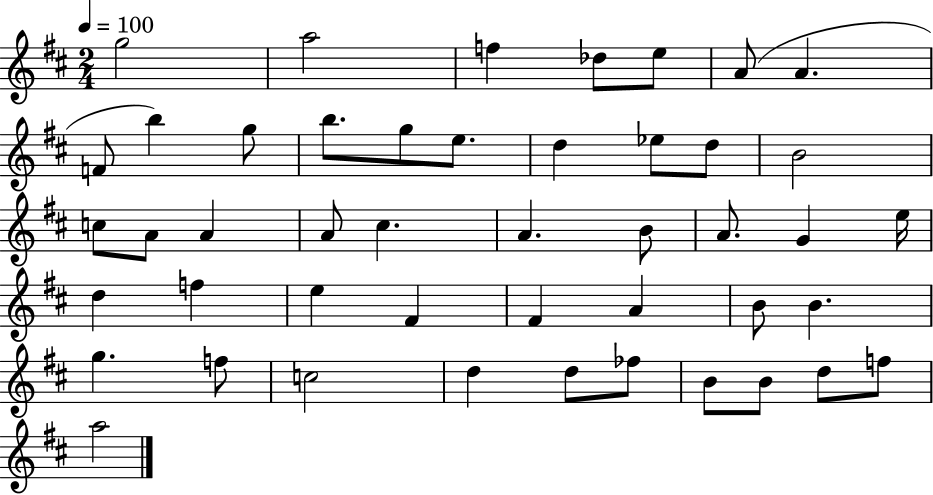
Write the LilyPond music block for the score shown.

{
  \clef treble
  \numericTimeSignature
  \time 2/4
  \key d \major
  \tempo 4 = 100
  g''2 | a''2 | f''4 des''8 e''8 | a'8( a'4. | \break f'8 b''4) g''8 | b''8. g''8 e''8. | d''4 ees''8 d''8 | b'2 | \break c''8 a'8 a'4 | a'8 cis''4. | a'4. b'8 | a'8. g'4 e''16 | \break d''4 f''4 | e''4 fis'4 | fis'4 a'4 | b'8 b'4. | \break g''4. f''8 | c''2 | d''4 d''8 fes''8 | b'8 b'8 d''8 f''8 | \break a''2 | \bar "|."
}